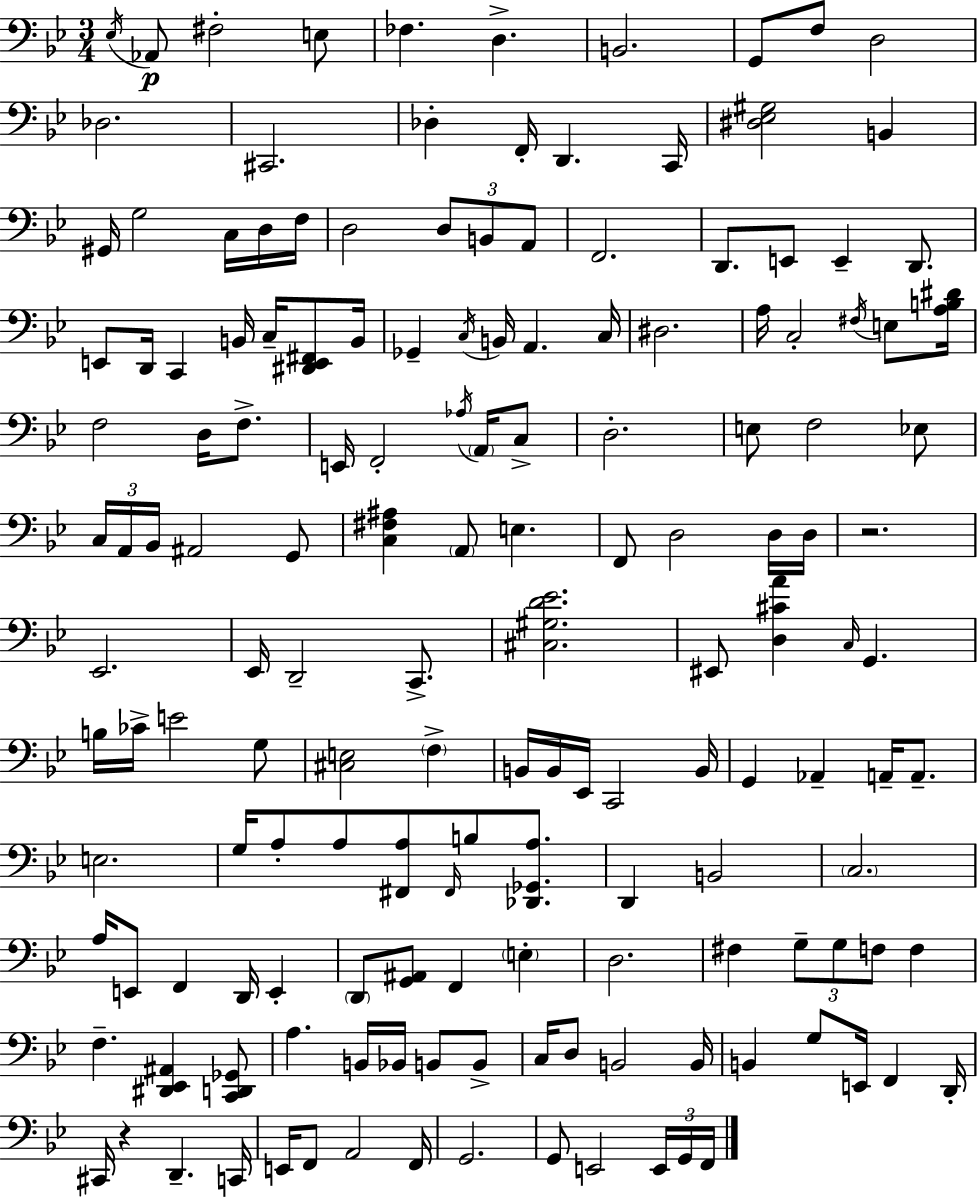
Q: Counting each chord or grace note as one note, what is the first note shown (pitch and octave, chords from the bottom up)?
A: Eb3